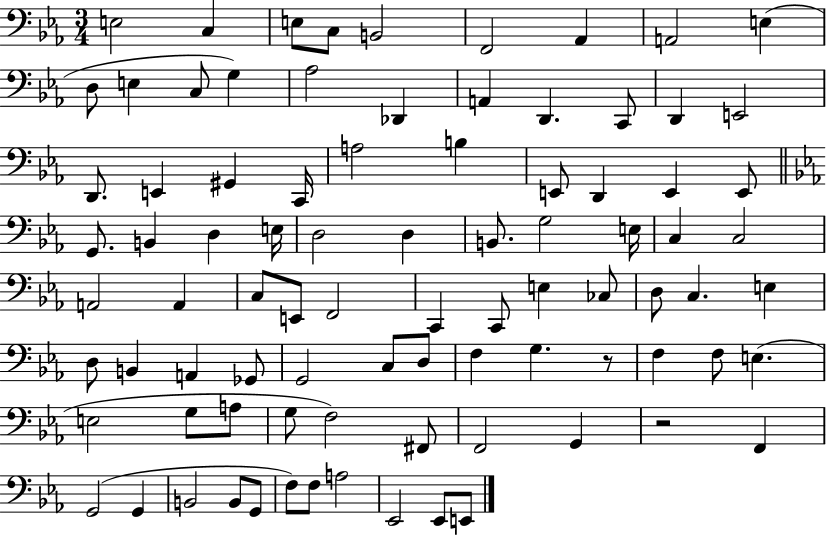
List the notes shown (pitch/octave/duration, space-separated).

E3/h C3/q E3/e C3/e B2/h F2/h Ab2/q A2/h E3/q D3/e E3/q C3/e G3/q Ab3/h Db2/q A2/q D2/q. C2/e D2/q E2/h D2/e. E2/q G#2/q C2/s A3/h B3/q E2/e D2/q E2/q E2/e G2/e. B2/q D3/q E3/s D3/h D3/q B2/e. G3/h E3/s C3/q C3/h A2/h A2/q C3/e E2/e F2/h C2/q C2/e E3/q Cb3/e D3/e C3/q. E3/q D3/e B2/q A2/q Gb2/e G2/h C3/e D3/e F3/q G3/q. R/e F3/q F3/e E3/q. E3/h G3/e A3/e G3/e F3/h F#2/e F2/h G2/q R/h F2/q G2/h G2/q B2/h B2/e G2/e F3/e F3/e A3/h Eb2/h Eb2/e E2/e